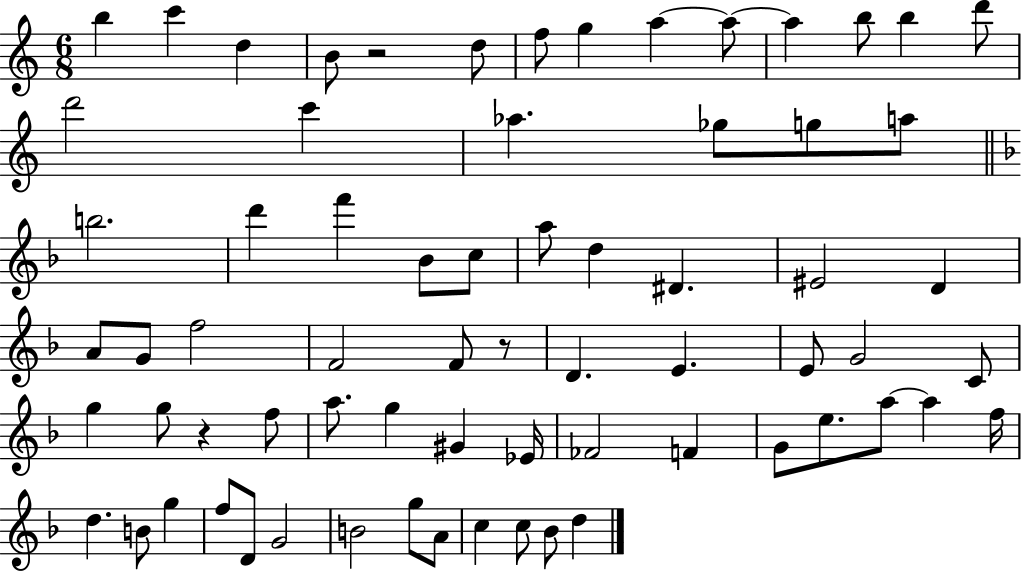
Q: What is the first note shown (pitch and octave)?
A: B5